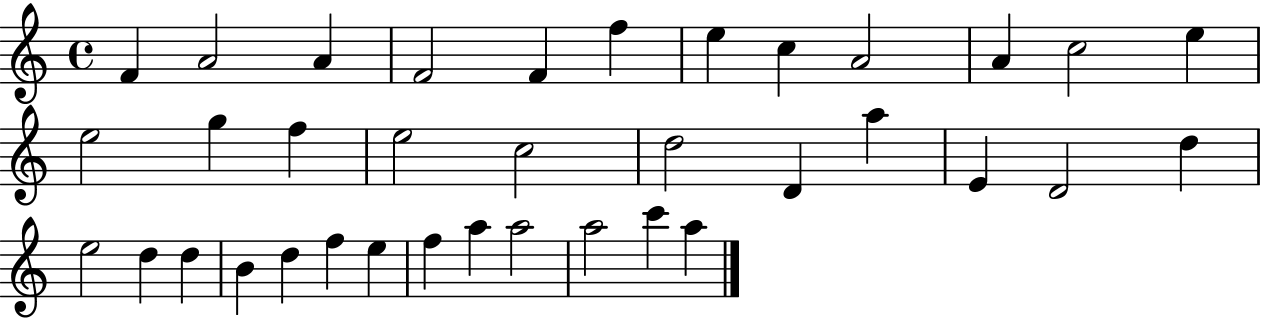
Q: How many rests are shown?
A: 0